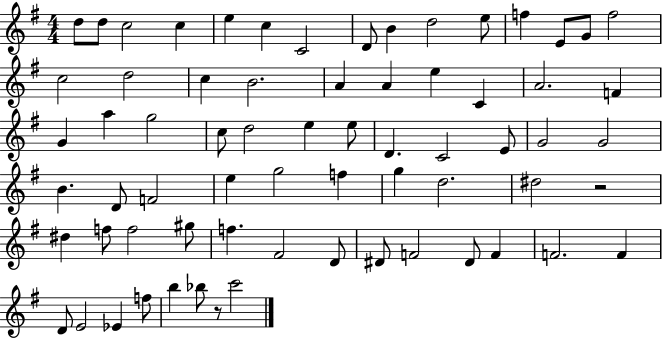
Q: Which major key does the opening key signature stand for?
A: G major